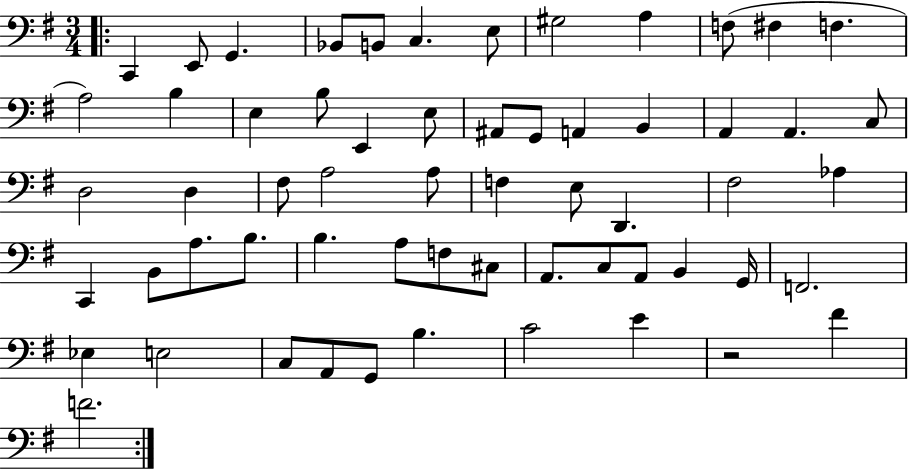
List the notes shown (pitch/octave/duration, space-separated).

C2/q E2/e G2/q. Bb2/e B2/e C3/q. E3/e G#3/h A3/q F3/e F#3/q F3/q. A3/h B3/q E3/q B3/e E2/q E3/e A#2/e G2/e A2/q B2/q A2/q A2/q. C3/e D3/h D3/q F#3/e A3/h A3/e F3/q E3/e D2/q. F#3/h Ab3/q C2/q B2/e A3/e. B3/e. B3/q. A3/e F3/e C#3/e A2/e. C3/e A2/e B2/q G2/s F2/h. Eb3/q E3/h C3/e A2/e G2/e B3/q. C4/h E4/q R/h F#4/q F4/h.